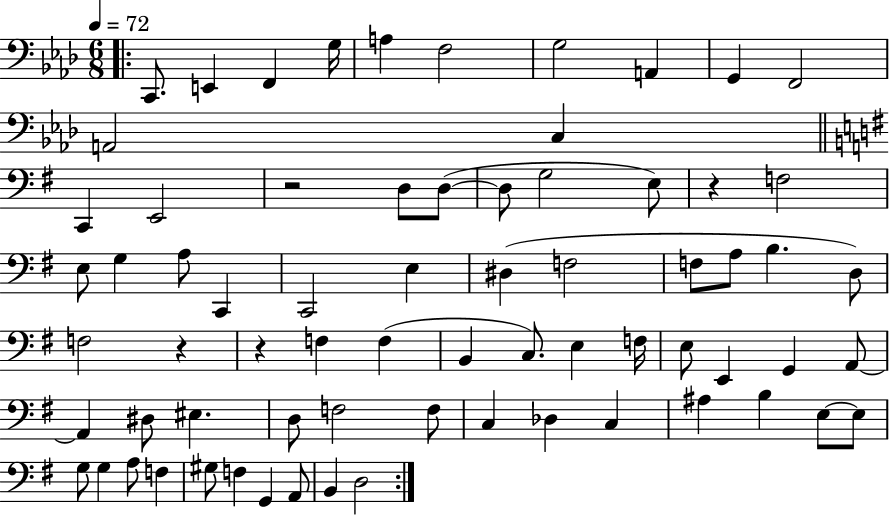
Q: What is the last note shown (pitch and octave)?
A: D3